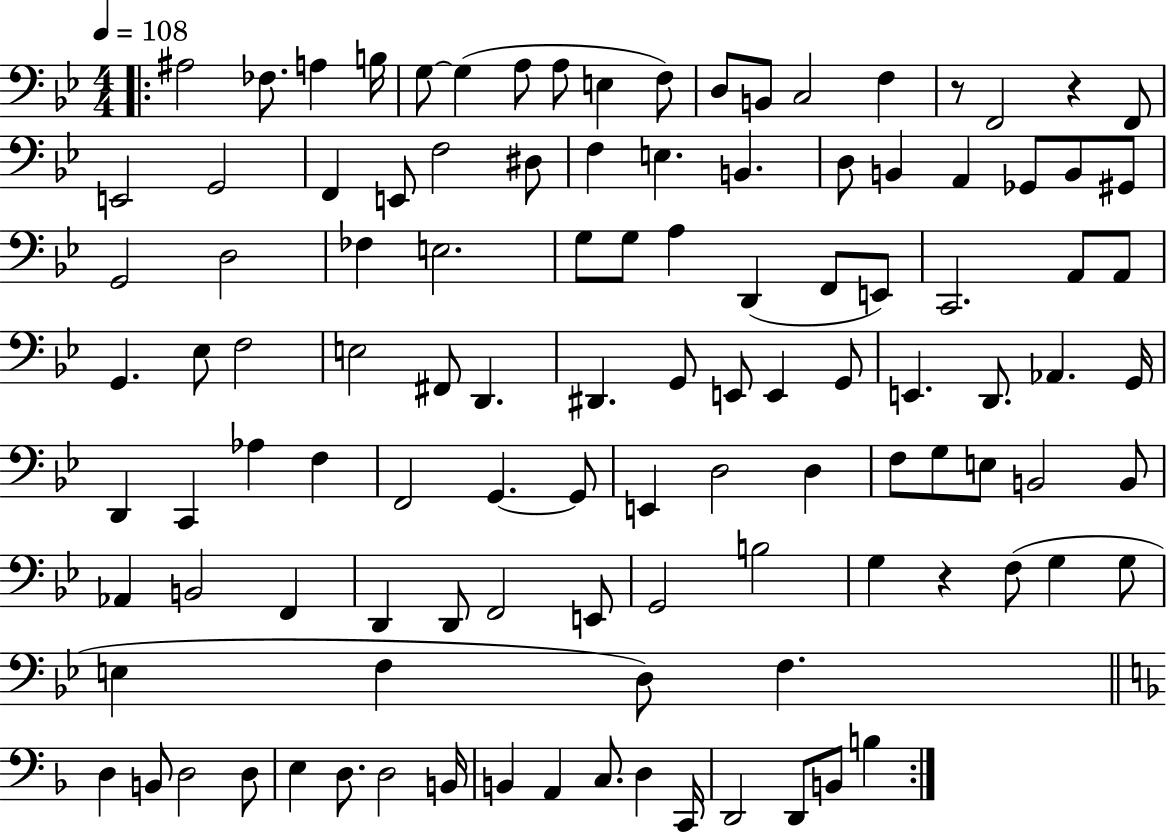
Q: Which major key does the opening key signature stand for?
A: Bb major